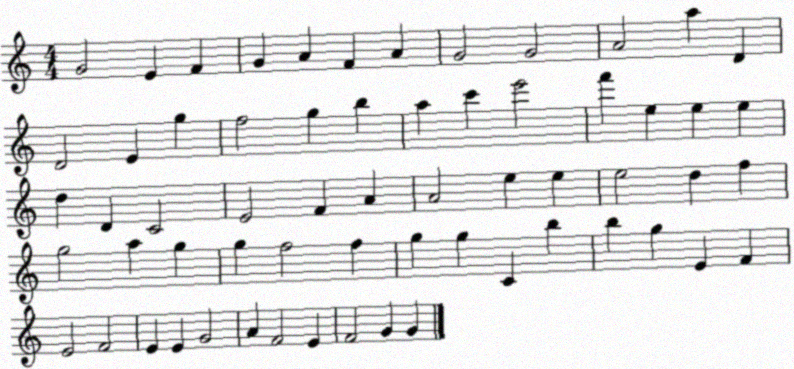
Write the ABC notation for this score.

X:1
T:
M:4/4
L:1/8
K:C
G4 E2 F2 | G2 A2 F2 A2 | G4 G4 | A4 a2 D2 |
D4 E2 g2 | f4 g2 b2 | a2 c'2 e'4 | f'2 e2 e2 e2 |
d2 D2 C4 | E4 F2 A2 | A4 e2 e2 | e4 d2 f2 |
g4 a2 g2 | g2 f4 f2 | g2 g2 C2 b2 | b2 g2 E2 F2 |
E4 F4 | E2 E2 G4 | A2 F4 E2 | F4 G2 G2 |]